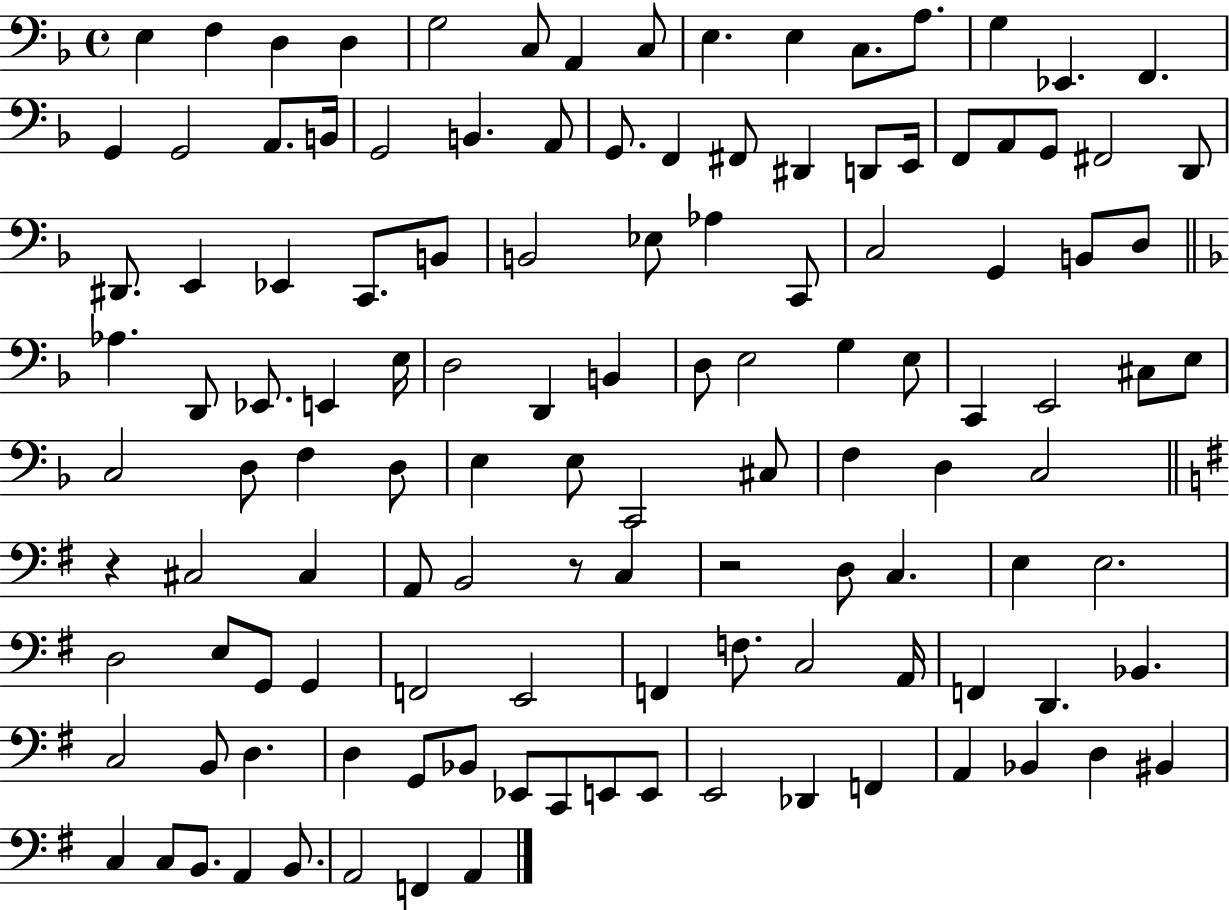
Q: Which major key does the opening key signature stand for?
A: F major